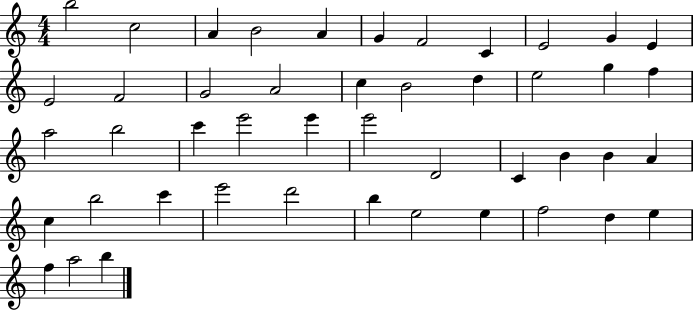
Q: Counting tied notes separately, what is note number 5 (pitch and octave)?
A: A4